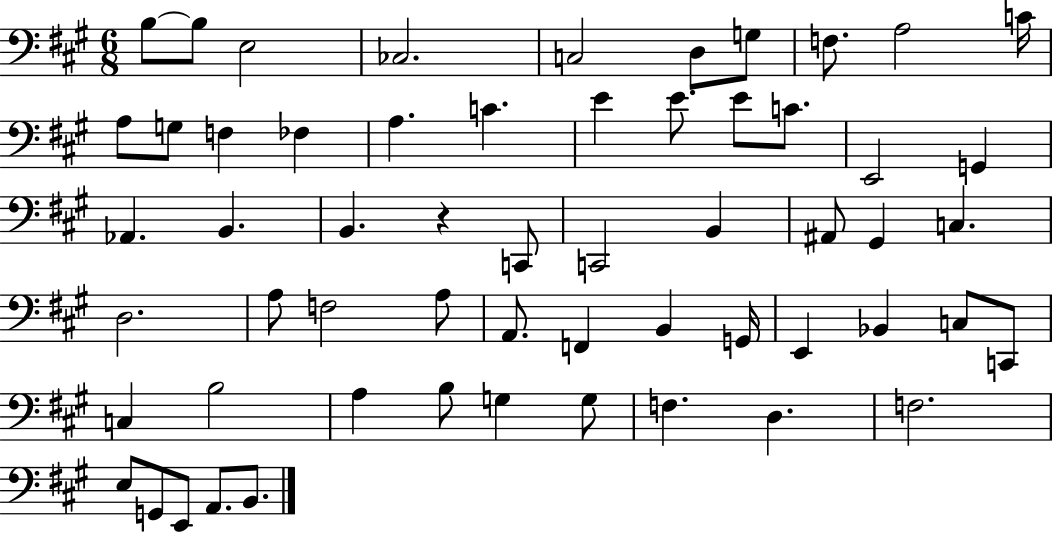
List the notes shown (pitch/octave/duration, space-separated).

B3/e B3/e E3/h Cb3/h. C3/h D3/e G3/e F3/e. A3/h C4/s A3/e G3/e F3/q Fb3/q A3/q. C4/q. E4/q E4/e. E4/e C4/e. E2/h G2/q Ab2/q. B2/q. B2/q. R/q C2/e C2/h B2/q A#2/e G#2/q C3/q. D3/h. A3/e F3/h A3/e A2/e. F2/q B2/q G2/s E2/q Bb2/q C3/e C2/e C3/q B3/h A3/q B3/e G3/q G3/e F3/q. D3/q. F3/h. E3/e G2/e E2/e A2/e. B2/e.